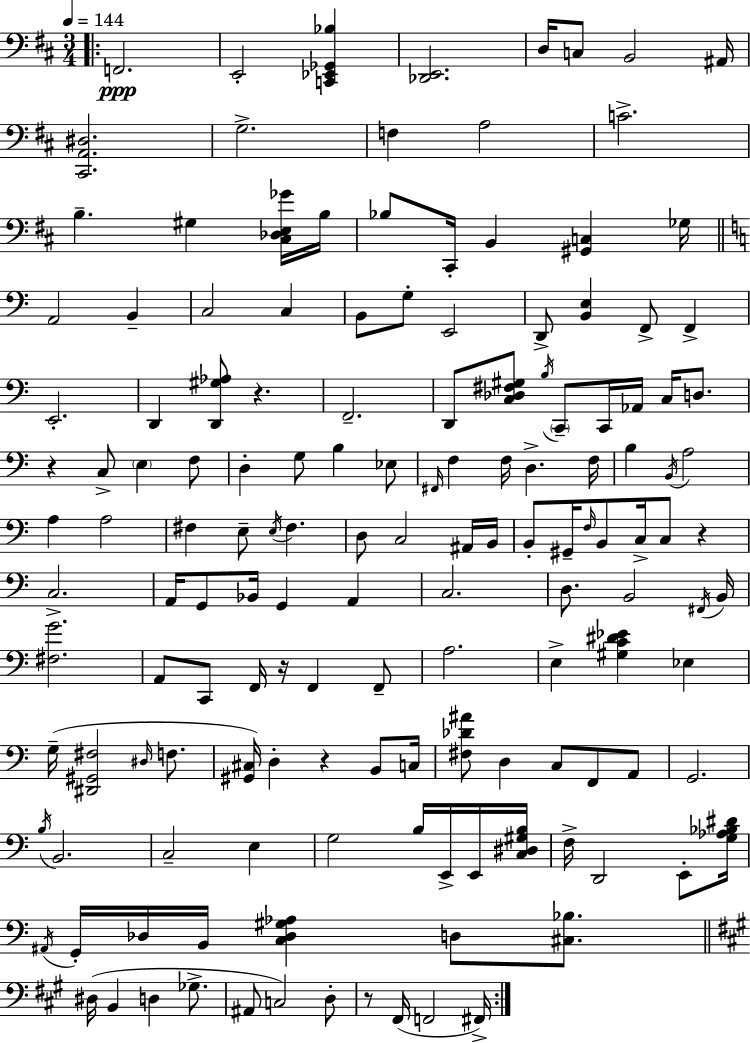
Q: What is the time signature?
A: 3/4